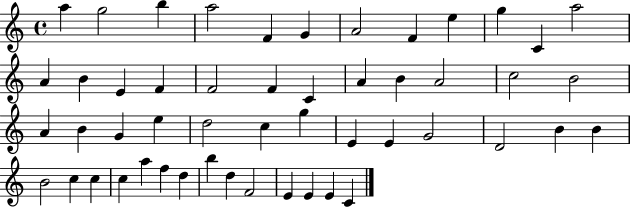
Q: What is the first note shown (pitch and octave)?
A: A5